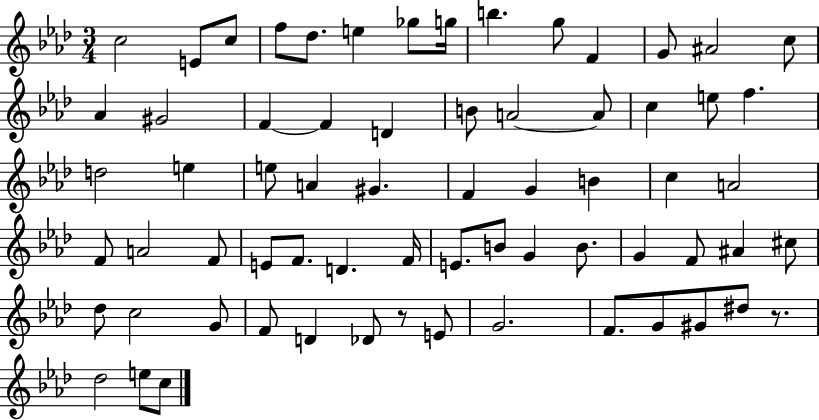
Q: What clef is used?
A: treble